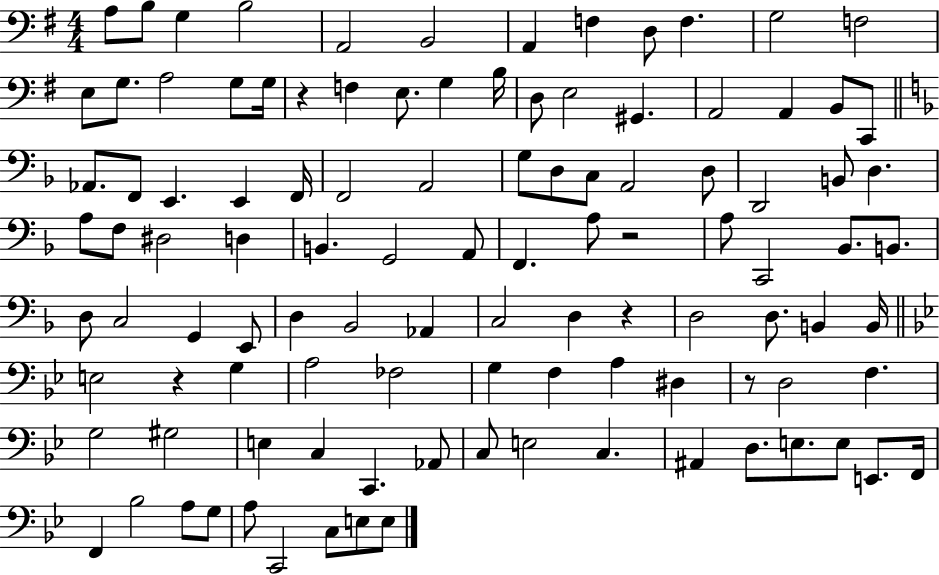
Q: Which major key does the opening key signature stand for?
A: G major